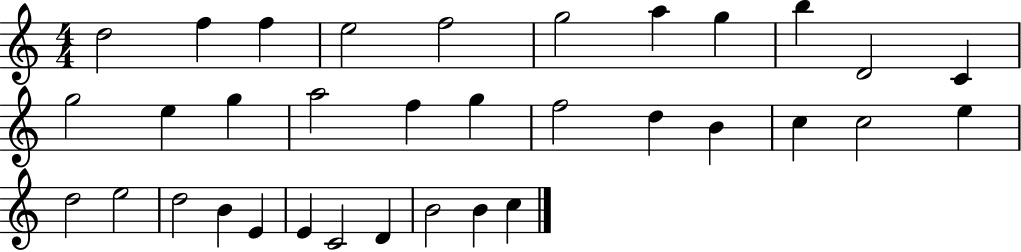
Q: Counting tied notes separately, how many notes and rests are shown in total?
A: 34